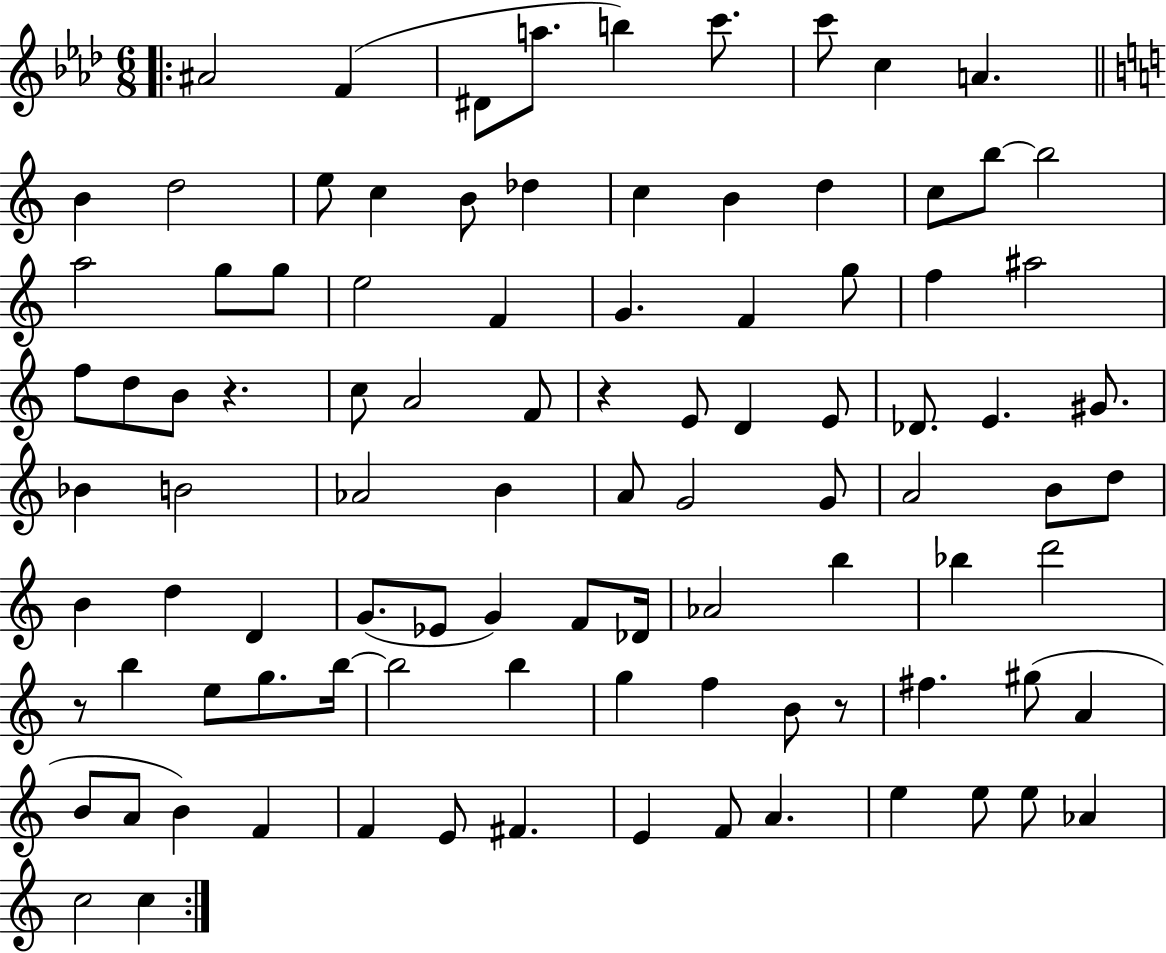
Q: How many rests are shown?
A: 4